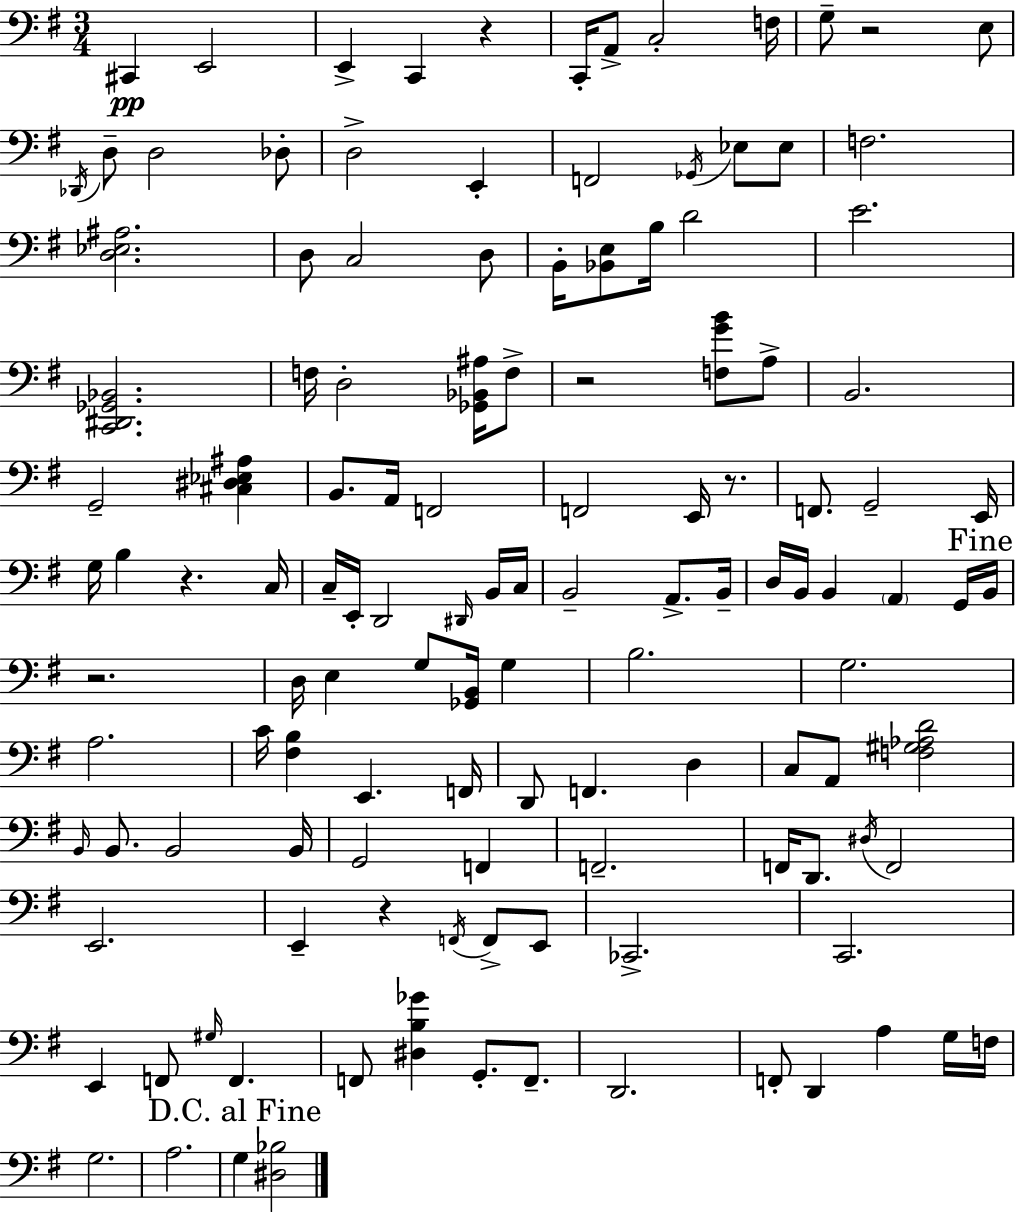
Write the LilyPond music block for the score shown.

{
  \clef bass
  \numericTimeSignature
  \time 3/4
  \key g \major
  cis,4\pp e,2 | e,4-> c,4 r4 | c,16-. a,8-> c2-. f16 | g8-- r2 e8 | \break \acciaccatura { des,16 } d8-- d2 des8-. | d2-> e,4-. | f,2 \acciaccatura { ges,16 } ees8 ees8 | f2. | \break <d ees ais>2. | d8 c2 d8 | b,16-. <bes, e>8 b16 d'2 | e'2. | \break <c, dis, ges, bes,>2. | f16 d2-. <ges, bes, ais>16 f8-> | r2 <f g' b'>8 a8-> | b,2. | \break g,2-- <cis dis ees ais>4 | b,8. a,16 f,2 | f,2 e,16 r8. | f,8. g,2-- e,16 | \break g16 b4 r4. c16 | c16-- e,16-. d,2 \grace { dis,16 } b,16 c16 | b,2-- a,8.-> b,16-- | d16 b,16 b,4 \parenthesize a,4 g,16 b,16 | \break \once \override Score.RehearsalMark.break-visibility = #begin-of-line-invisible \once \override Score.RehearsalMark.self-alignment-X = #RIGHT \mark "Fine" r2. | d16 e4 g8 <ges, b,>16 g4 | b2. | g2. | \break a2. | c'16 <fis b>4 e,4. f,16 | d,8 f,4. d4 | c8 a,8 <f gis aes d'>2 | \break \grace { b,16 } b,8. b,2 b,16 | g,2 f,4 | f,2.-- | f,16 d,8. \acciaccatura { dis16 } f,2 | \break e,2. | e,4-- r4 \acciaccatura { f,16 } f,8-> e,8 | ces,2.-> | c,2. | \break e,4 f,8 \grace { gis16 } f,4. | f,8 <dis b ges'>4 g,8.-. f,8.-- | d,2. | f,8-. d,4 a4 g16 f16 | \break g2. | a2. | g4 <dis bes>2 | \once \override Score.RehearsalMark.break-visibility = #begin-of-line-invisible \once \override Score.RehearsalMark.self-alignment-X = #RIGHT \mark "D.C. al Fine" \bar "|."
}